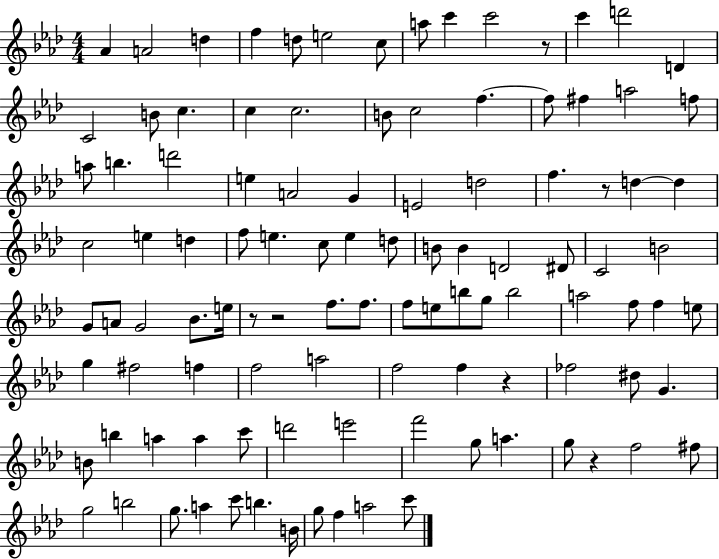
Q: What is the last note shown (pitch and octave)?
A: C6